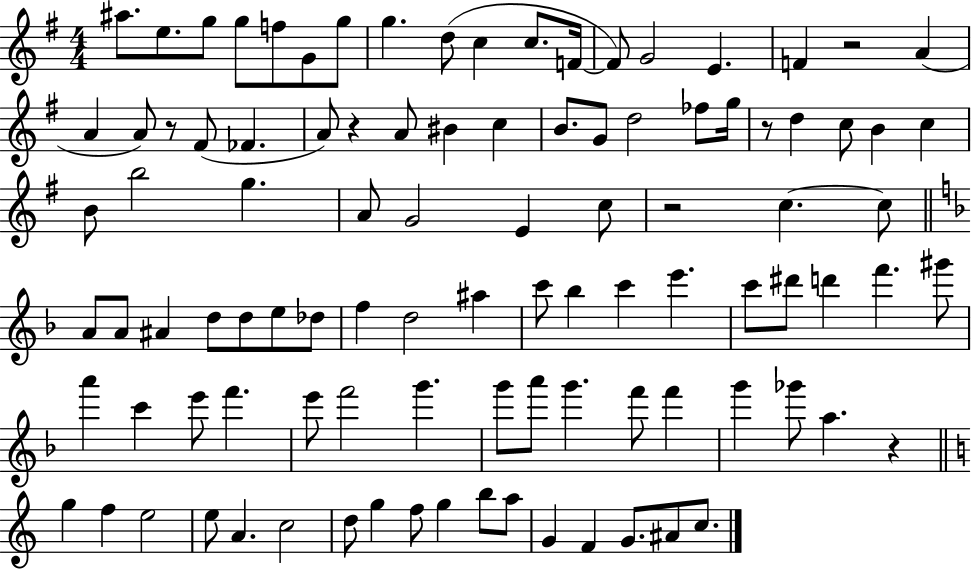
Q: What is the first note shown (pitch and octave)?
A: A#5